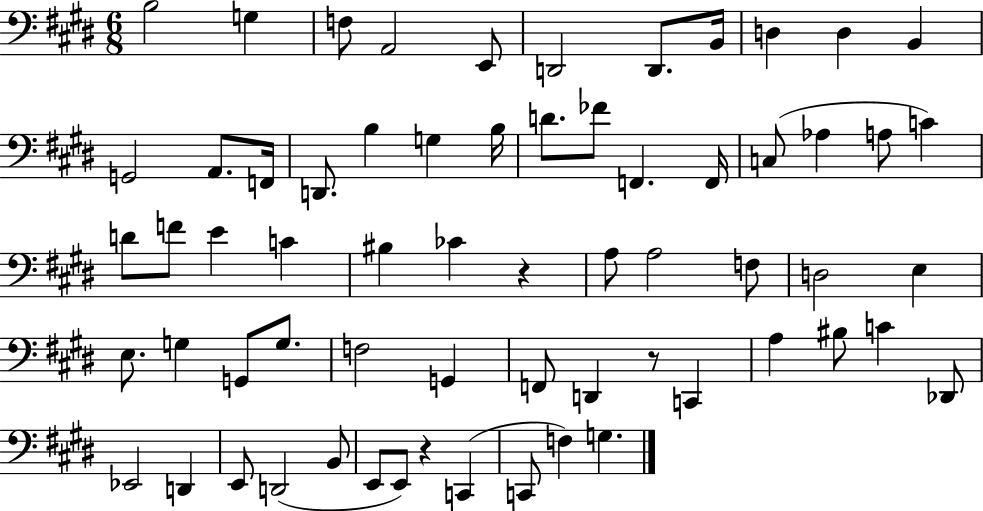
X:1
T:
M:6/8
L:1/8
K:E clef=bass
B,4 =G,2 | =F, A,,4 E,, | =D,,4 =D,,3/2 B,,/2 | =D,2 =D,2 B,,2 |
=G,,4 A,,3/2 =F,,/2 | =D,,3/2 B,2 =G,2 B,/2 | =D3/2 _F =F,,3 =F,,/2 | (=C, _A,2 =A, =C2) |
=D =F E2 =C2 | ^B,2 _C2 z2 | A, A,4 =F, | =D,4 E,2 |
E,3/2 =G,2 =G,, =G,3/2 | =F,4 =G,,2 | =F,, =D,,2 z =C,,2 | A,2 ^B, =C2 _D,, |
_E,,4 =D,,2 | E,, (=D,,4 B,, | E,, E,,) z2 (=C,,2 | =C,, =F,2) =G,3 |]